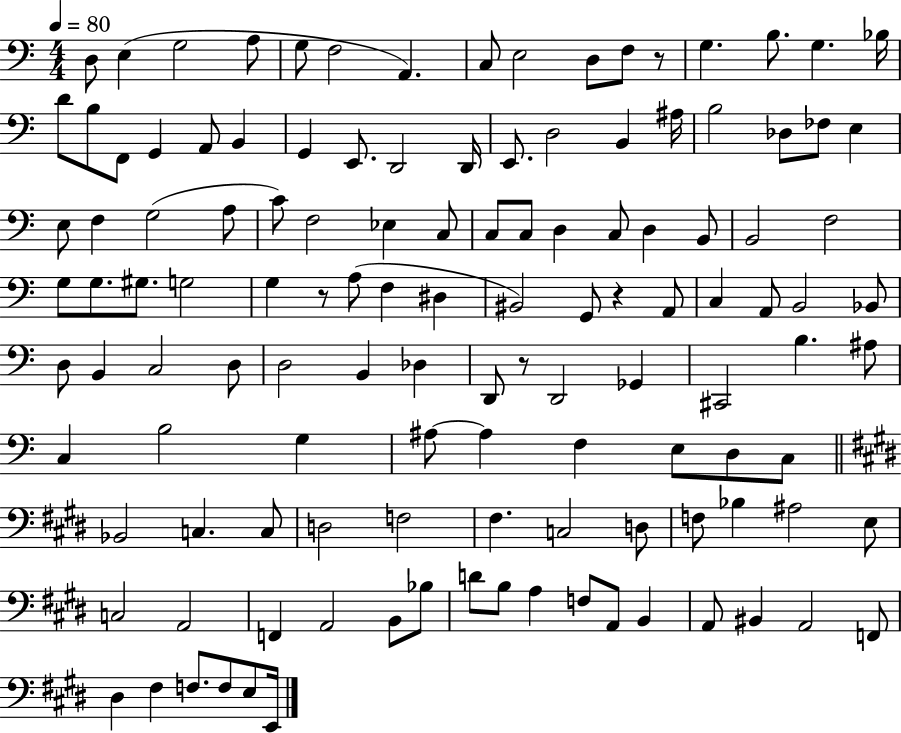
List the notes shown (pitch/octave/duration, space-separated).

D3/e E3/q G3/h A3/e G3/e F3/h A2/q. C3/e E3/h D3/e F3/e R/e G3/q. B3/e. G3/q. Bb3/s D4/e B3/e F2/e G2/q A2/e B2/q G2/q E2/e. D2/h D2/s E2/e. D3/h B2/q A#3/s B3/h Db3/e Fb3/e E3/q E3/e F3/q G3/h A3/e C4/e F3/h Eb3/q C3/e C3/e C3/e D3/q C3/e D3/q B2/e B2/h F3/h G3/e G3/e. G#3/e. G3/h G3/q R/e A3/e F3/q D#3/q B#2/h G2/e R/q A2/e C3/q A2/e B2/h Bb2/e D3/e B2/q C3/h D3/e D3/h B2/q Db3/q D2/e R/e D2/h Gb2/q C#2/h B3/q. A#3/e C3/q B3/h G3/q A#3/e A#3/q F3/q E3/e D3/e C3/e Bb2/h C3/q. C3/e D3/h F3/h F#3/q. C3/h D3/e F3/e Bb3/q A#3/h E3/e C3/h A2/h F2/q A2/h B2/e Bb3/e D4/e B3/e A3/q F3/e A2/e B2/q A2/e B#2/q A2/h F2/e D#3/q F#3/q F3/e. F3/e E3/e E2/s